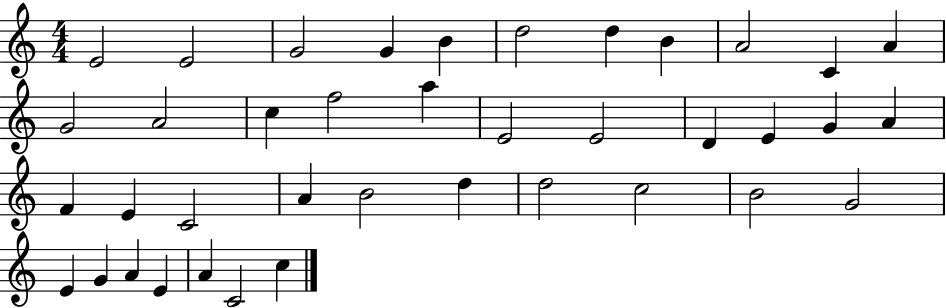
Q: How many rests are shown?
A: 0